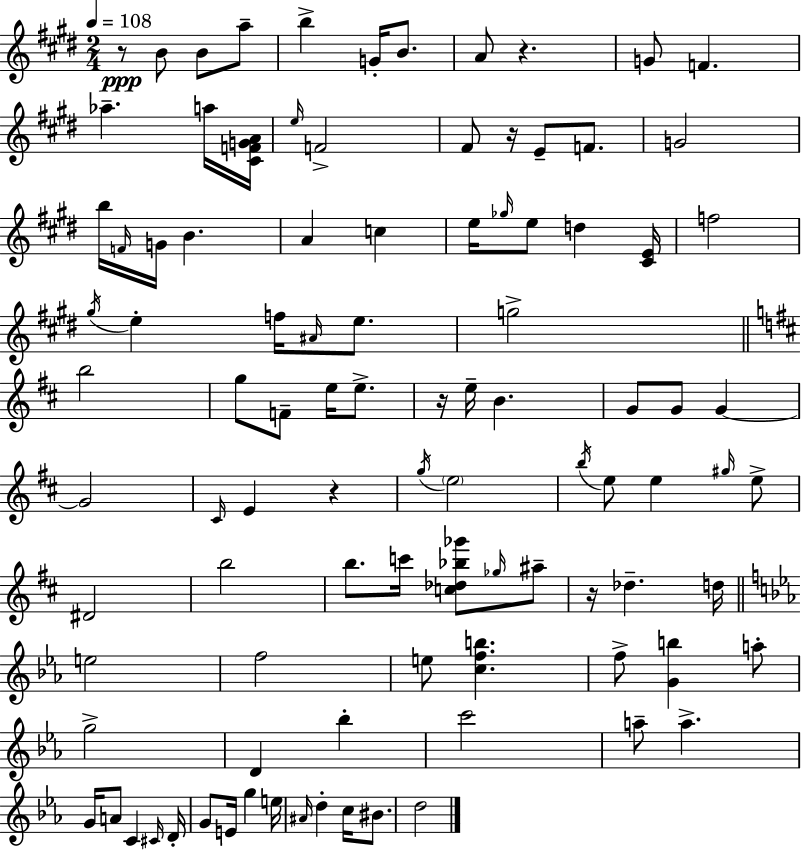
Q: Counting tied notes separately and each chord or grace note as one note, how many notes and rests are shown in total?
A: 98